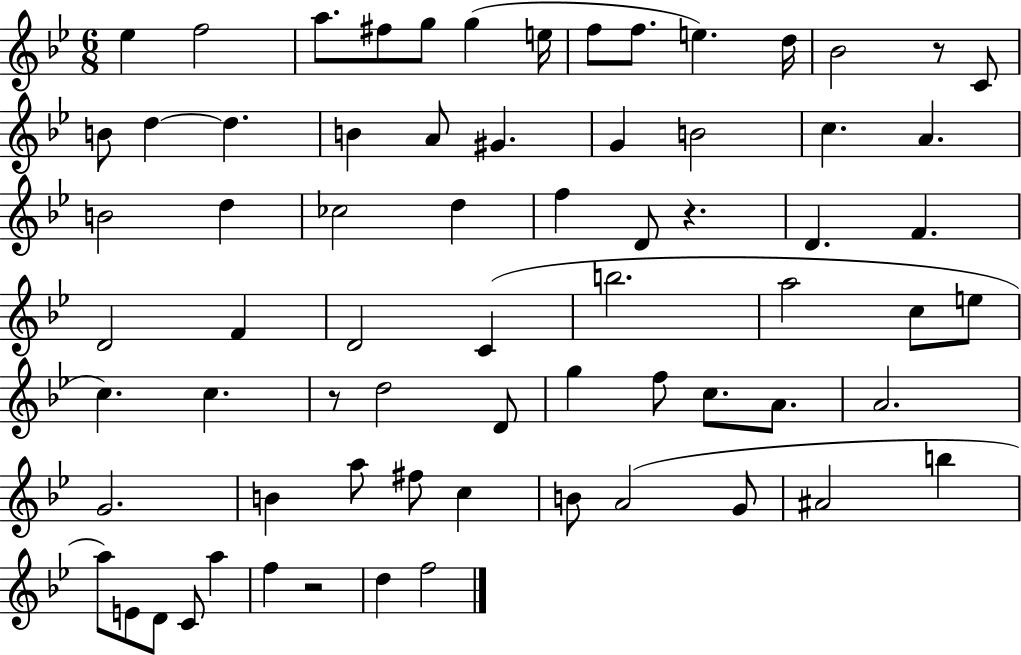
{
  \clef treble
  \numericTimeSignature
  \time 6/8
  \key bes \major
  ees''4 f''2 | a''8. fis''8 g''8 g''4( e''16 | f''8 f''8. e''4.) d''16 | bes'2 r8 c'8 | \break b'8 d''4~ d''4. | b'4 a'8 gis'4. | g'4 b'2 | c''4. a'4. | \break b'2 d''4 | ces''2 d''4 | f''4 d'8 r4. | d'4. f'4. | \break d'2 f'4 | d'2 c'4( | b''2. | a''2 c''8 e''8 | \break c''4.) c''4. | r8 d''2 d'8 | g''4 f''8 c''8. a'8. | a'2. | \break g'2. | b'4 a''8 fis''8 c''4 | b'8 a'2( g'8 | ais'2 b''4 | \break a''8) e'8 d'8 c'8 a''4 | f''4 r2 | d''4 f''2 | \bar "|."
}